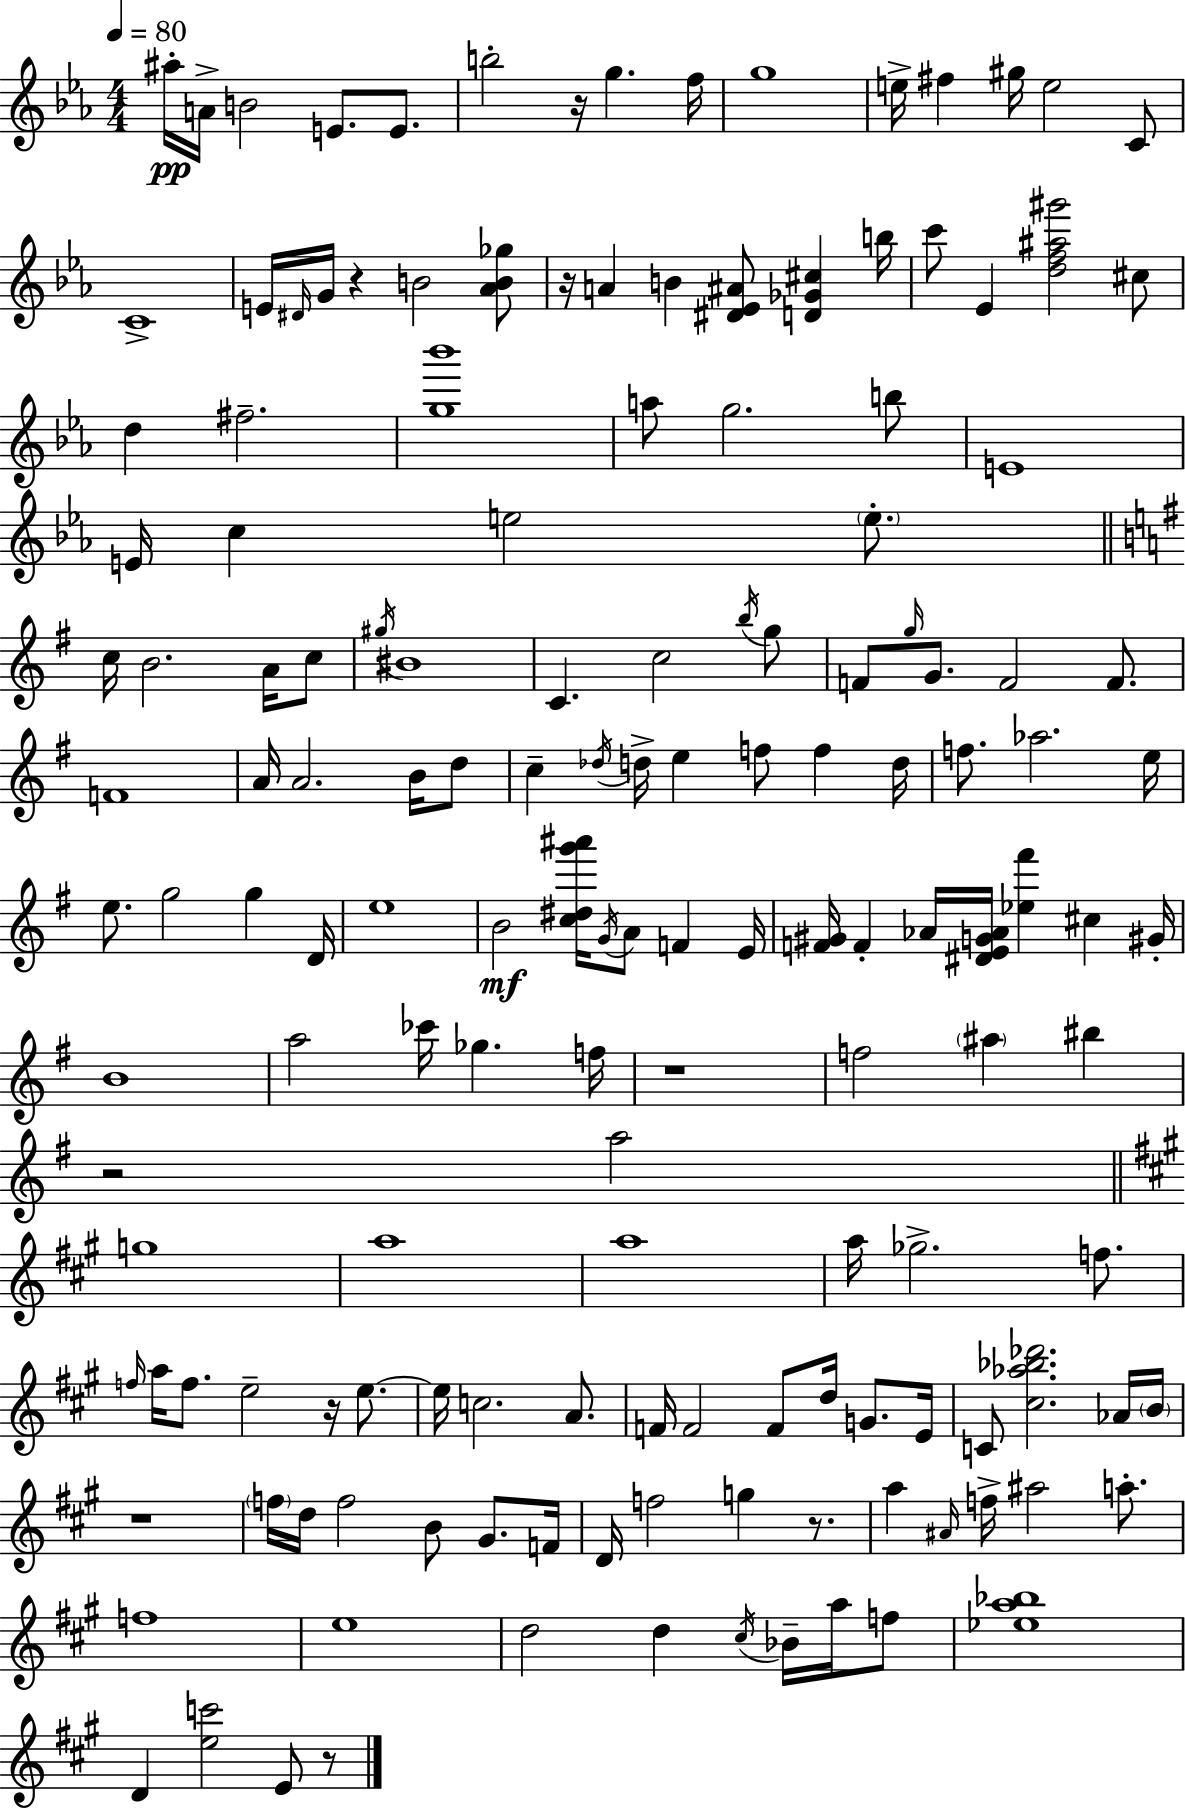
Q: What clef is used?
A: treble